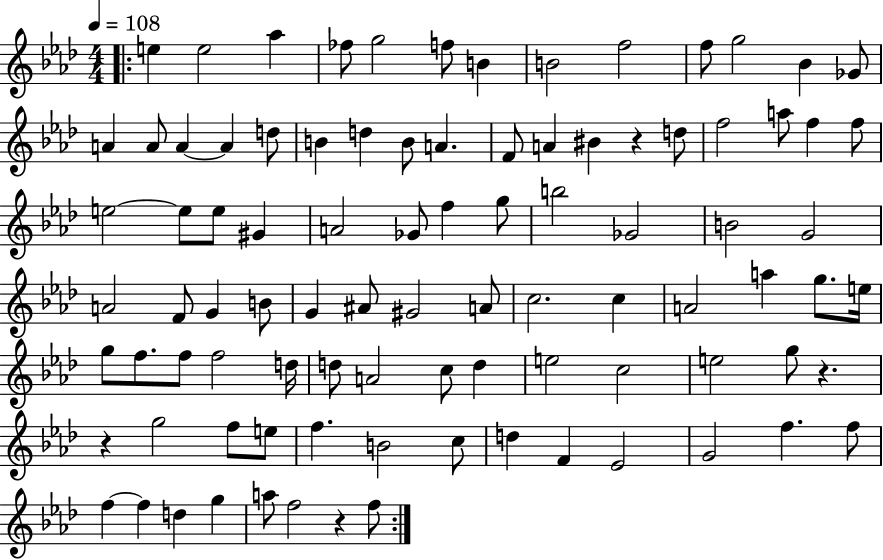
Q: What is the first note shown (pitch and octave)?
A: E5